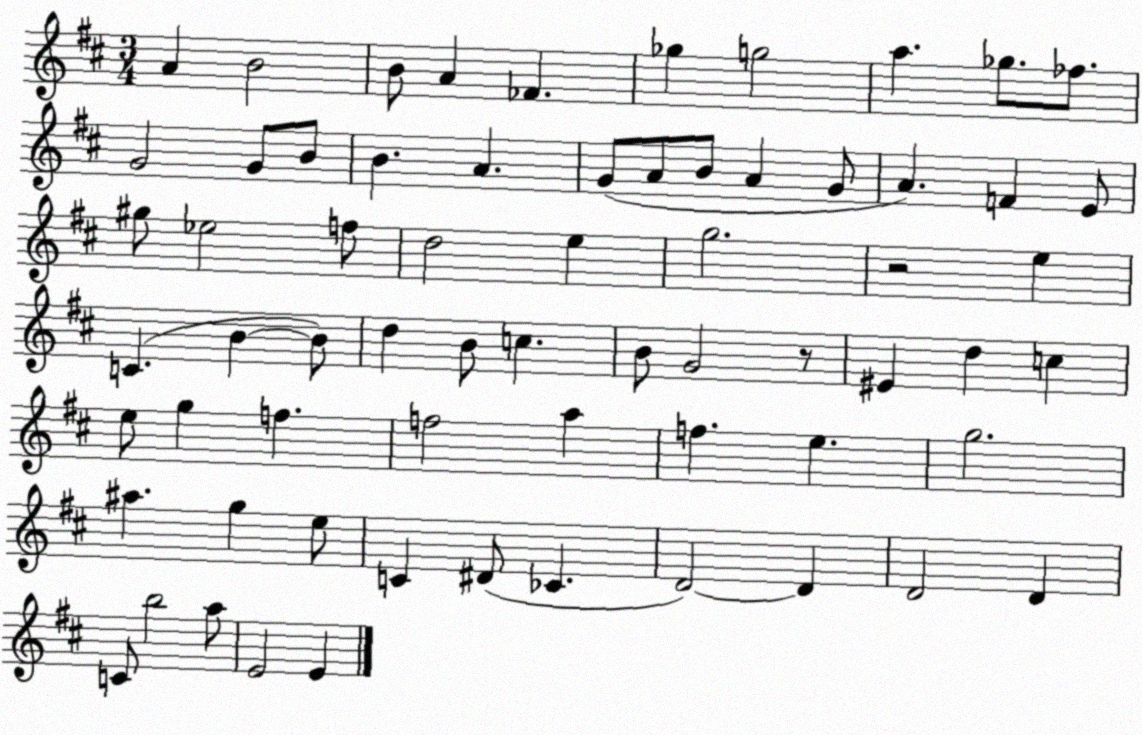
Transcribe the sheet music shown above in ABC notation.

X:1
T:
M:3/4
L:1/8
K:D
A2 B4 | B A2 _F3 | _g2 =g4 | a3 _g3/2 _f3/2 |
G4 G B | B3 A3 | (G A B A2 G | A3) =F2 E |
^g _e4 =f | d4 e2 | g6 | z4 e2 |
(=C3 B2- B) | d2 B =c3 | B G4 z | ^E2 d2 =c2 |
e g2 =f3 | =f4 a2 | =f3 e3 | g6 |
^a3 g2 e | =C2 (^D _C3 | D4-) D2 | D4 D2 |
=C b4 a | E4 E2 |]